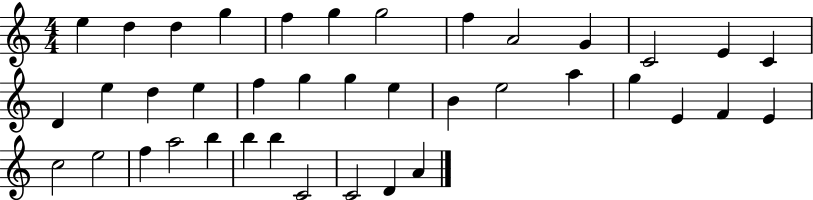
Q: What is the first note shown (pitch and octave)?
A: E5